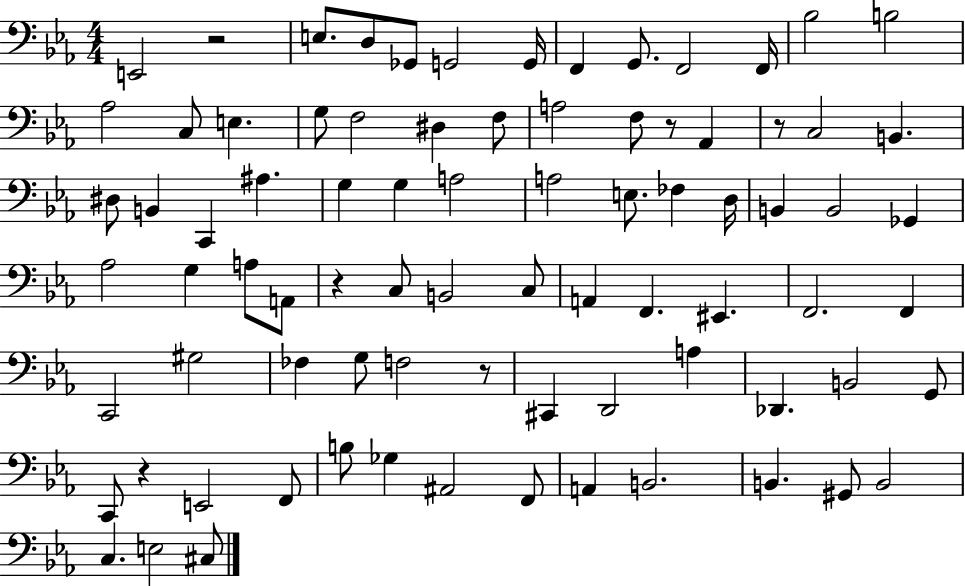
X:1
T:
M:4/4
L:1/8
K:Eb clef=bass
=E,,4 z4 | =E,3/2 D, _G,, =G,,4 =G,,/2 | F,,2 G,,3/2 F,,4 F,,/2 | B,4 =B,4 |
A,4 C, =E,3 | G, F,4 ^D,2 F, | =A,4 F, z _A,,2 | z C,4 =B,,3 |
^D, =B,,2 C,,2 ^A,3 | G,2 G,2 =A,4 | =A,4 =E,3/2 _F,2 D,/2 | =B,,2 =B,,4 _G,,2 |
A,4 G,2 =A, =A,, | z2 C, =B,,4 C, | =A,,2 F,,3 ^E,,3 | F,,6 F,,2 |
C,,4 ^G,4 | _F,2 G, =F,4 z | ^C,,2 D,,4 =A,2 | _D,,3 =B,,4 G,, |
C,, z2 =E,,4 F,, | =B, _G,2 ^A,,4 F,, | =A,,2 =B,,6 | =B,,3 ^G,, =B,,4 |
C,3 =E,4 ^C, |]